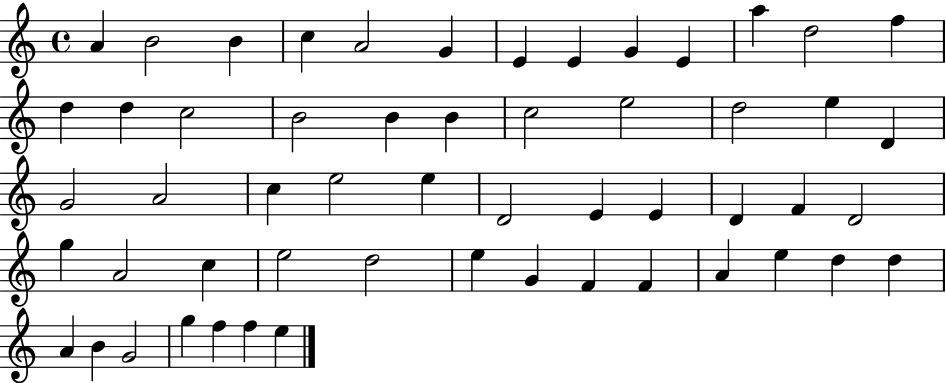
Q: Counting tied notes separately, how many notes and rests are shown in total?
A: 55